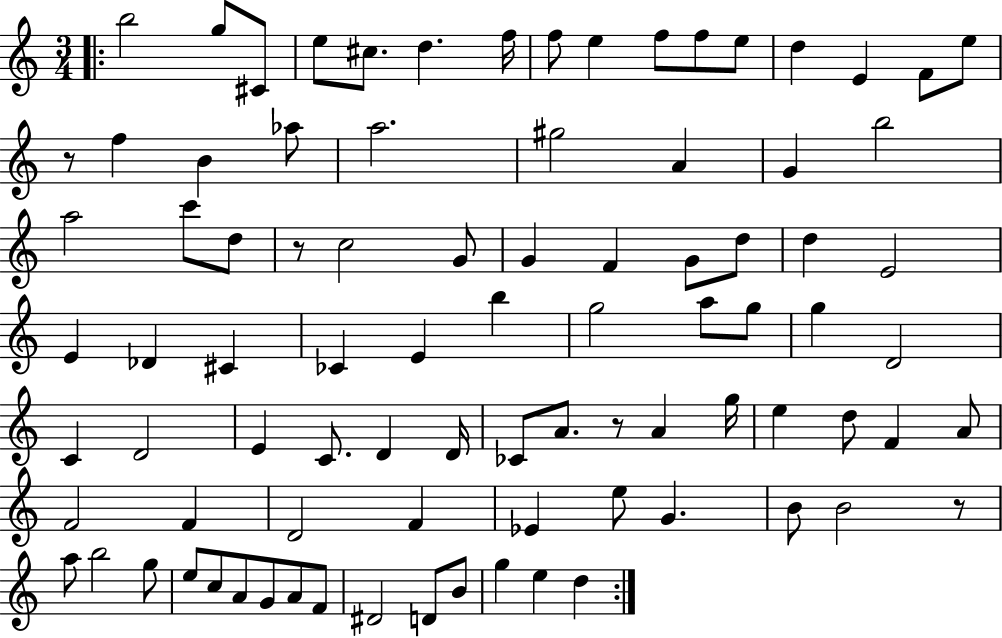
X:1
T:
M:3/4
L:1/8
K:C
|: b4 g ^C | e ^c3/2 d3 f/2 | f e2 f f e | d2 E2 F e |
z f2 B2 _a | a6 | ^g4 A2 | G2 b4 |
a4 c' d | z c4 G | G2 F2 G d | d2 E4 |
E2 _D2 ^C2 | _C2 E2 b2 | g4 a g | g2 D4 |
C2 D4 | E2 C3/2 D2 D/2 | _C A3/2 z A2 g/2 | e2 d F2 A |
F4 F2 | D4 F2 | _E2 =e G3 | B B4 z |
a b4 g | e c A G A F | ^D4 =D B | g2 e2 d2 :|